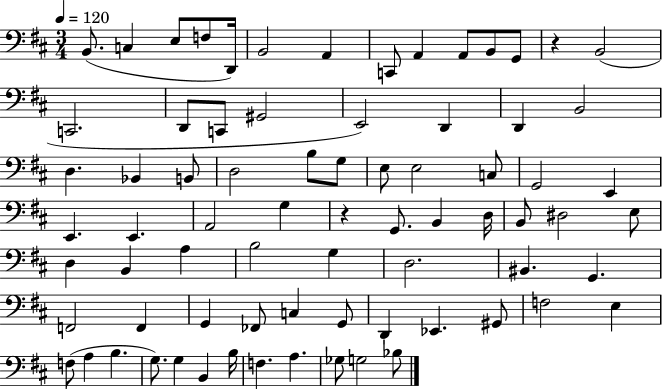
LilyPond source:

{
  \clef bass
  \numericTimeSignature
  \time 3/4
  \key d \major
  \tempo 4 = 120
  b,8.( c4 e8 f8 d,16) | b,2 a,4 | c,8 a,4 a,8 b,8 g,8 | r4 b,2( | \break c,2. | d,8 c,8 gis,2 | e,2) d,4 | d,4 b,2 | \break d4. bes,4 b,8 | d2 b8 g8 | e8 e2 c8 | g,2 e,4 | \break e,4. e,4. | a,2 g4 | r4 g,8. b,4 d16 | b,8 dis2 e8 | \break d4 b,4 a4 | b2 g4 | d2. | bis,4. g,4. | \break f,2 f,4 | g,4 fes,8 c4 g,8 | d,4 ees,4. gis,8 | f2 e4 | \break f8( a4 b4. | g8.) g4 b,4 b16 | f4. a4. | ges8 g2 bes8 | \break \bar "|."
}